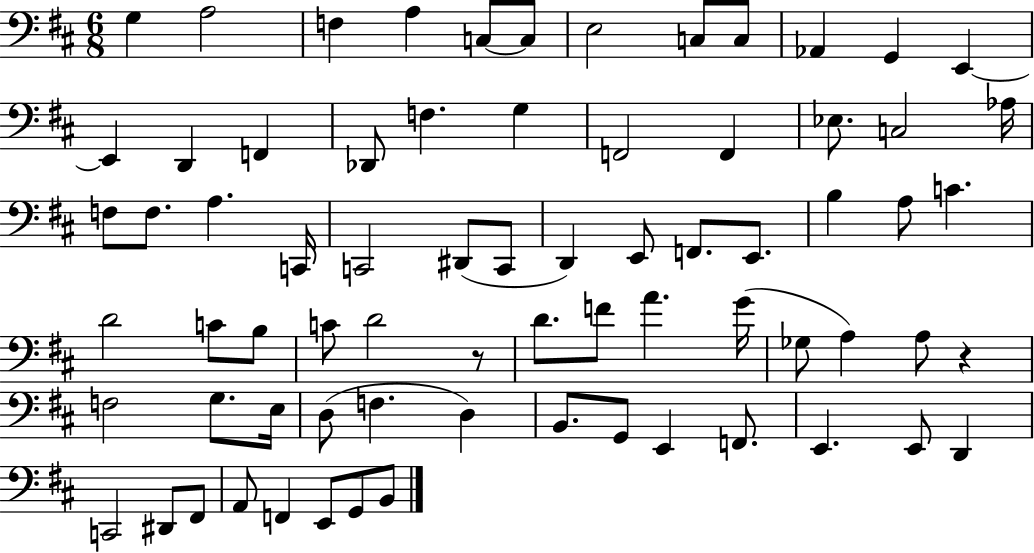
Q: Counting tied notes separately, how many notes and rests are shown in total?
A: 72